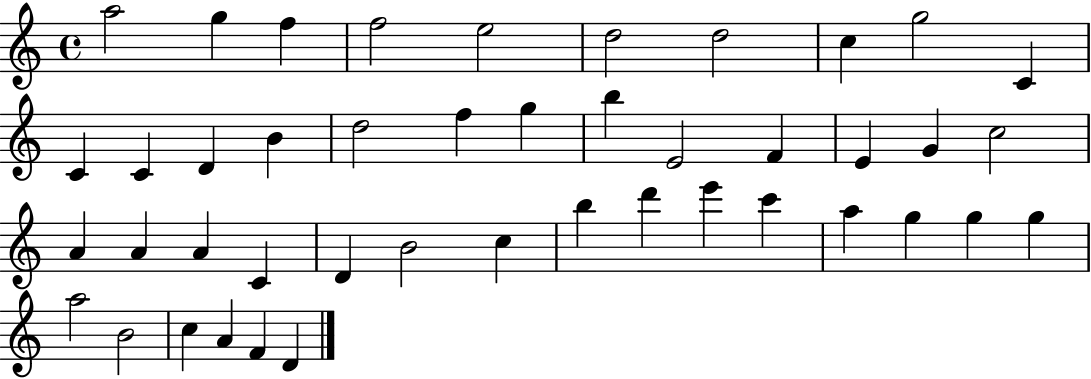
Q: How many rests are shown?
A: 0